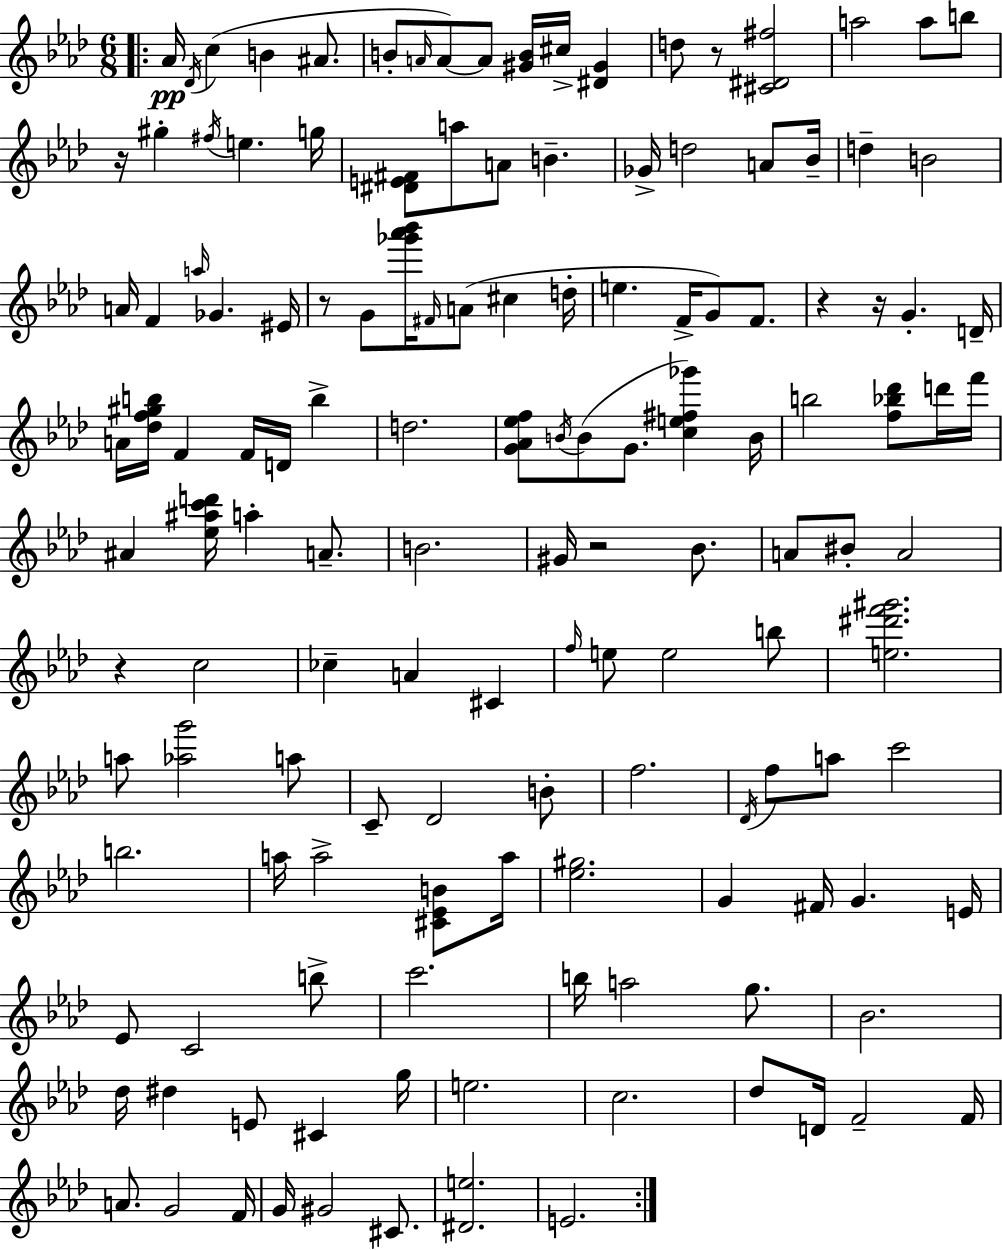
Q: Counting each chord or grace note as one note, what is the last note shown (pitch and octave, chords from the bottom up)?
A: E4